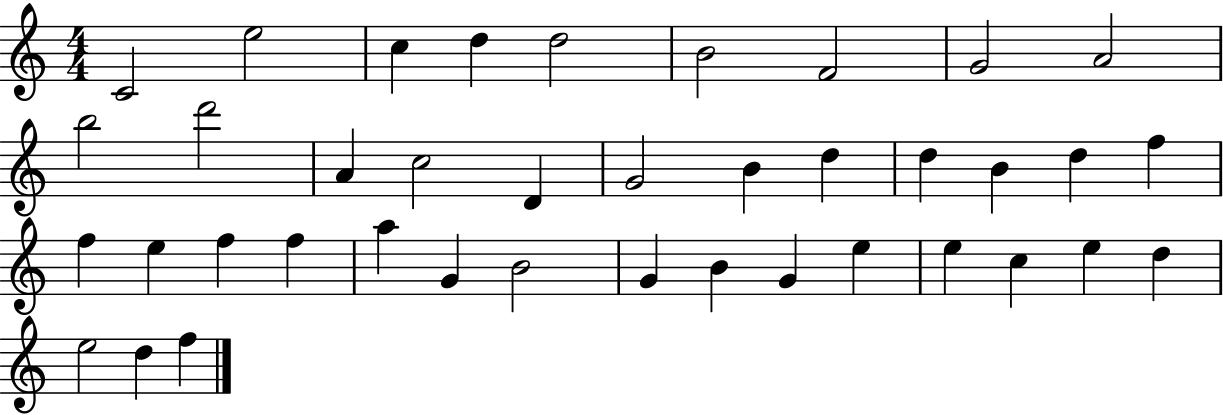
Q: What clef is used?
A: treble